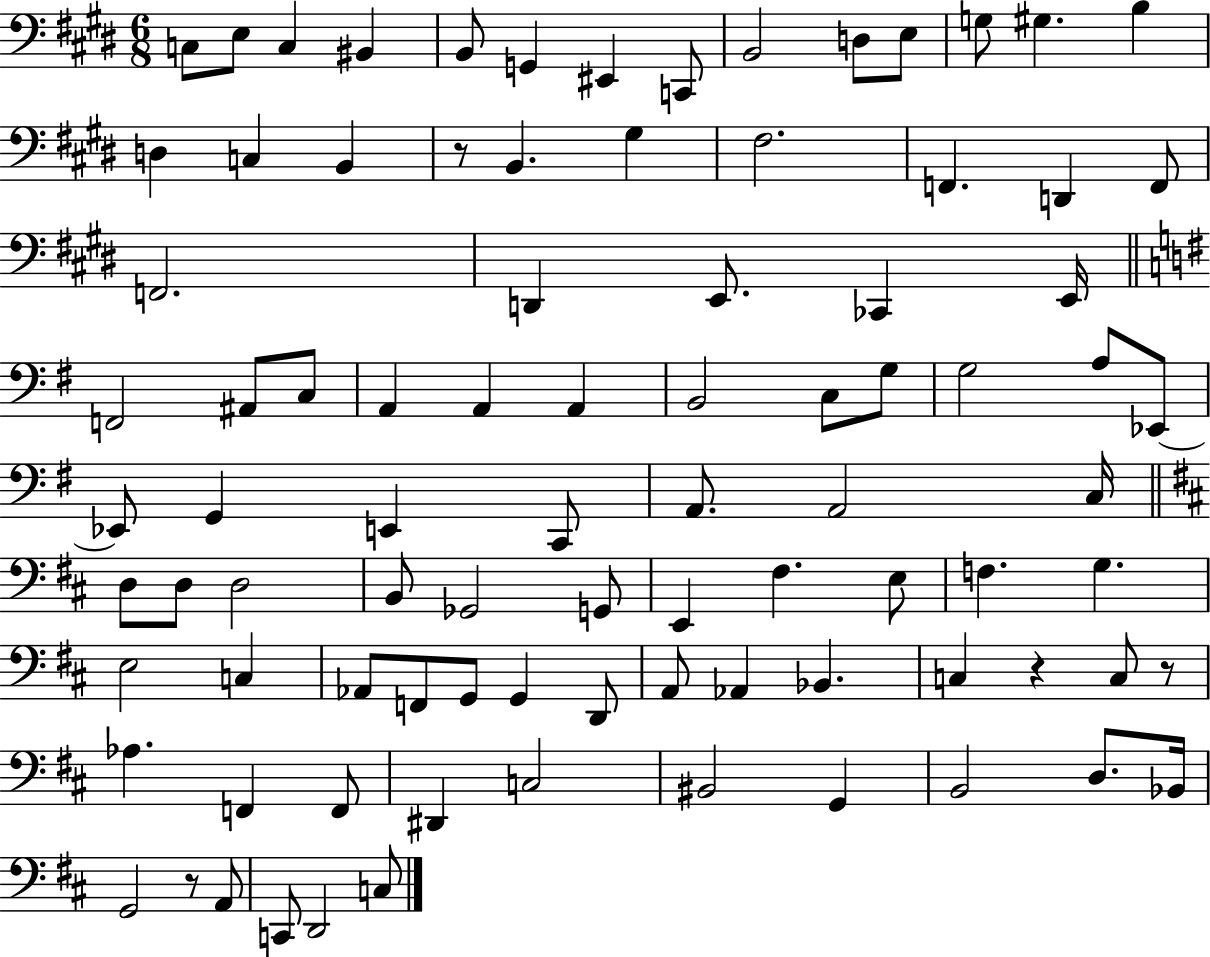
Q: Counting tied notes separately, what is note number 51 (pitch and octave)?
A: B2